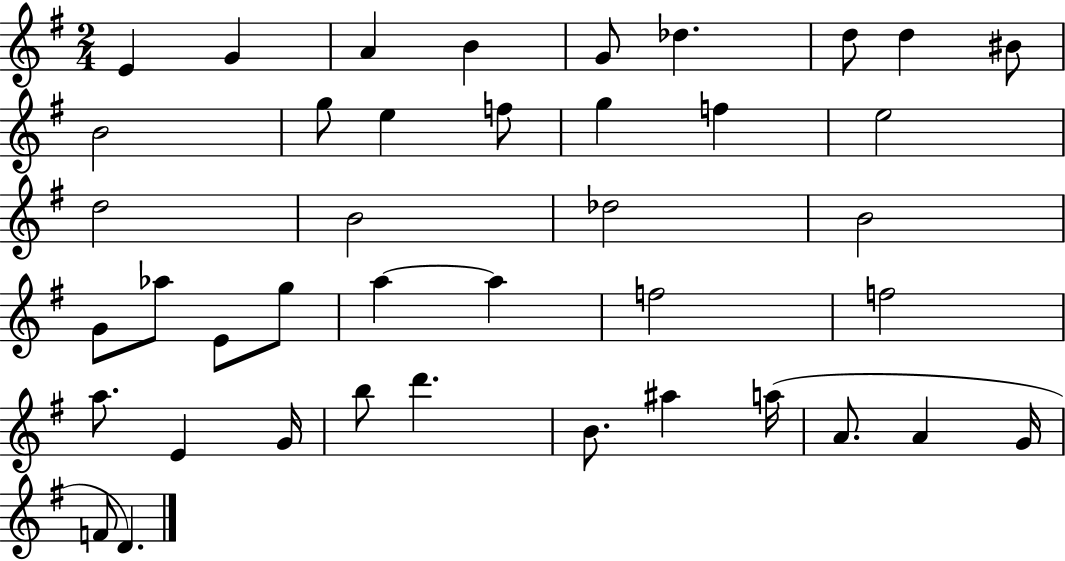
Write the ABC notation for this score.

X:1
T:
M:2/4
L:1/8
K:G
E2 G2 | A2 B2 | G _d3 | d d2 ^B |
B4 | g e2 =f | g2 =f2 | e4 |
d4 | B4 | _d4 | B4 |
G _a E g | a2- a2 | =f4 | =f4 |
a3/2 E2 G/2 | b d'3 | B3/2 ^a2 (=a/2 | A3/2 A2 G/2 |
=F D3) |]